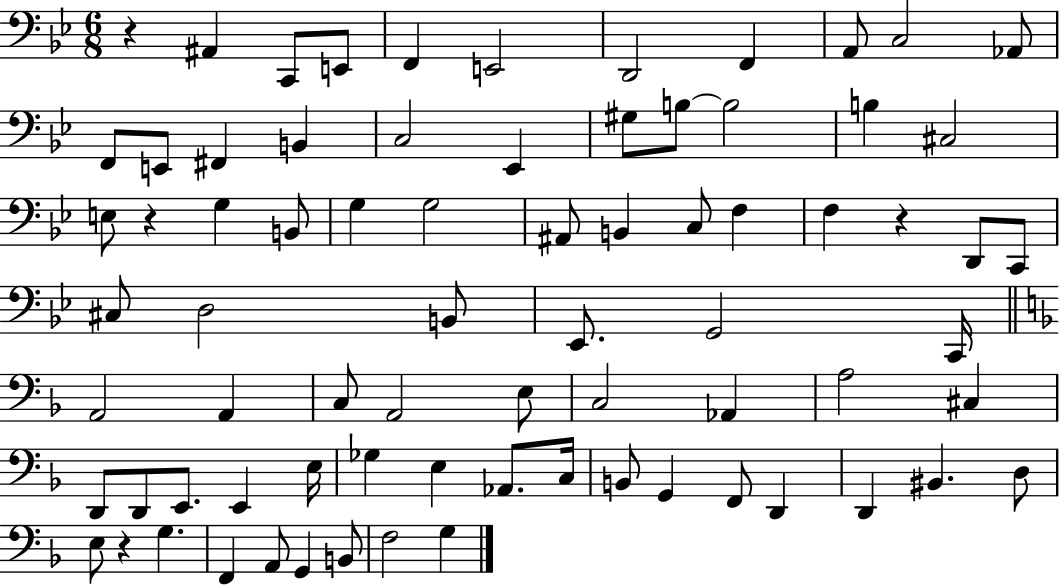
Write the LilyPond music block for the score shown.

{
  \clef bass
  \numericTimeSignature
  \time 6/8
  \key bes \major
  r4 ais,4 c,8 e,8 | f,4 e,2 | d,2 f,4 | a,8 c2 aes,8 | \break f,8 e,8 fis,4 b,4 | c2 ees,4 | gis8 b8~ b2 | b4 cis2 | \break e8 r4 g4 b,8 | g4 g2 | ais,8 b,4 c8 f4 | f4 r4 d,8 c,8 | \break cis8 d2 b,8 | ees,8. g,2 c,16 | \bar "||" \break \key f \major a,2 a,4 | c8 a,2 e8 | c2 aes,4 | a2 cis4 | \break d,8 d,8 e,8. e,4 e16 | ges4 e4 aes,8. c16 | b,8 g,4 f,8 d,4 | d,4 bis,4. d8 | \break e8 r4 g4. | f,4 a,8 g,4 b,8 | f2 g4 | \bar "|."
}